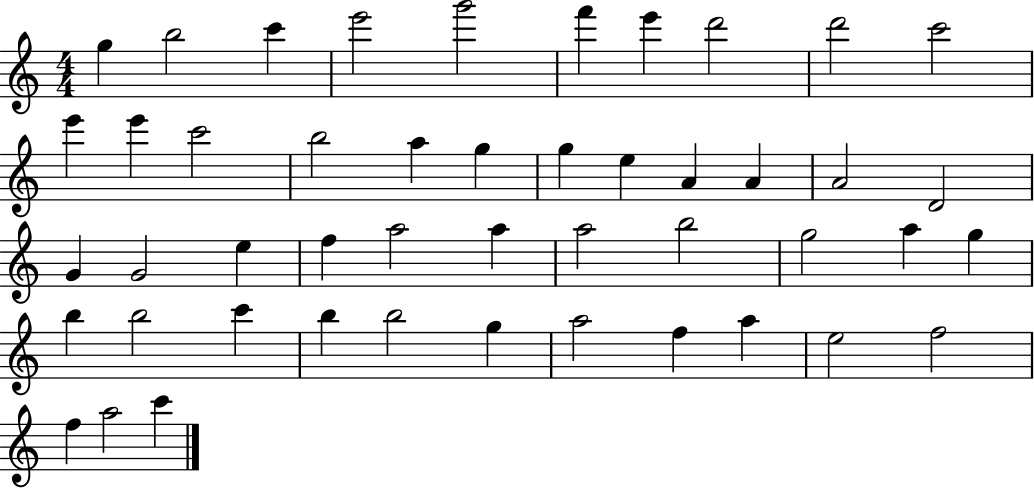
X:1
T:
M:4/4
L:1/8
K:C
g2 b4 c'2 | e'4 g'4 | f'2 e'2 d'4 | d'4 c'4 |
e'2 e'2 c'4 | b4 a2 g2 | g2 e2 A2 A2 | A4 D4 |
G2 G4 e2 | f2 a4 a2 | a4 b4 | g4 a2 g2 |
b2 b4 c'2 | b2 b4 g2 | a4 f2 a2 | e4 f4 |
f2 a4 c'2 |]